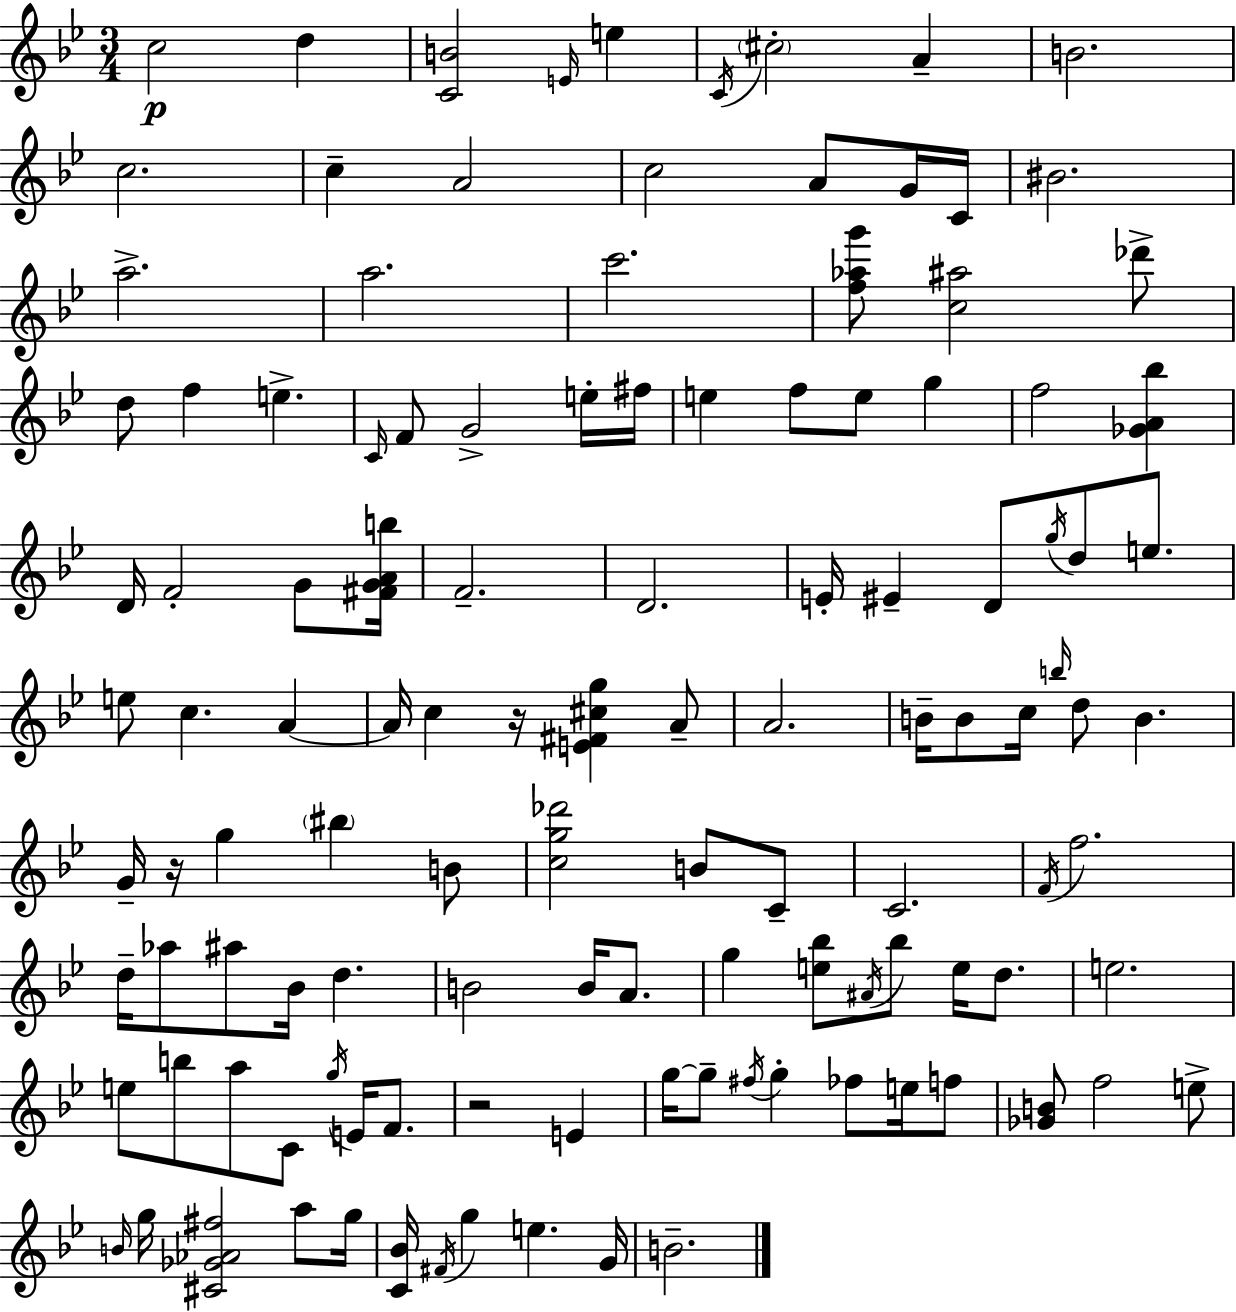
{
  \clef treble
  \numericTimeSignature
  \time 3/4
  \key g \minor
  c''2\p d''4 | <c' b'>2 \grace { e'16 } e''4 | \acciaccatura { c'16 } \parenthesize cis''2-. a'4-- | b'2. | \break c''2. | c''4-- a'2 | c''2 a'8 g'16 c'16 | bis'2. | \break a''2.-> | a''2. | c'''2. | <f'' aes'' g'''>8 <c'' ais''>2 des'''8-> | \break d''8 f''4 e''4.-> | \grace { c'16 } f'8 g'2-> e''16-. fis''16 | e''4 f''8 e''8 g''4 | f''2 <ges' a' bes''>4 | \break d'16 f'2-. g'8 <fis' g' a' b''>16 | f'2.-- | d'2. | e'16-. eis'4-- d'8 \acciaccatura { g''16 } d''8 e''8. | \break e''8 c''4. a'4~ | a'16 c''4 r16 <e' fis' cis'' g''>4 a'8-- | a'2. | b'16-- b'8 c''16 \grace { b''16 } d''8 b'4. | \break g'16-- r16 g''4 \parenthesize bis''4 b'8 | <c'' g'' des'''>2 b'8 c'8-- | c'2. | \acciaccatura { f'16 } f''2. | \break d''16-- aes''8 ais''8 bes'16 d''4. | b'2 b'16 a'8. | g''4 <e'' bes''>8 \acciaccatura { ais'16 } bes''8 e''16 d''8. | e''2. | \break e''8 b''8 a''8 c'8 \acciaccatura { g''16 } e'16 f'8. | r2 e'4 | g''16~ g''8-- \acciaccatura { fis''16 } g''4-. fes''8 e''16 f''8 | <ges' b'>8 f''2 e''8-> | \break \grace { b'16 } g''16 <cis' ges' aes' fis''>2 a''8 g''16 | <c' bes'>16 \acciaccatura { fis'16 } g''4 e''4. g'16 | b'2.-- | \bar "|."
}